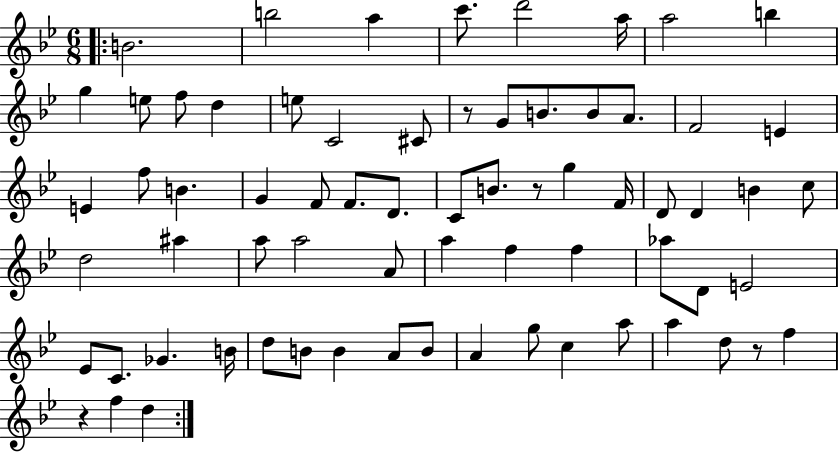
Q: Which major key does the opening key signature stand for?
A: Bb major